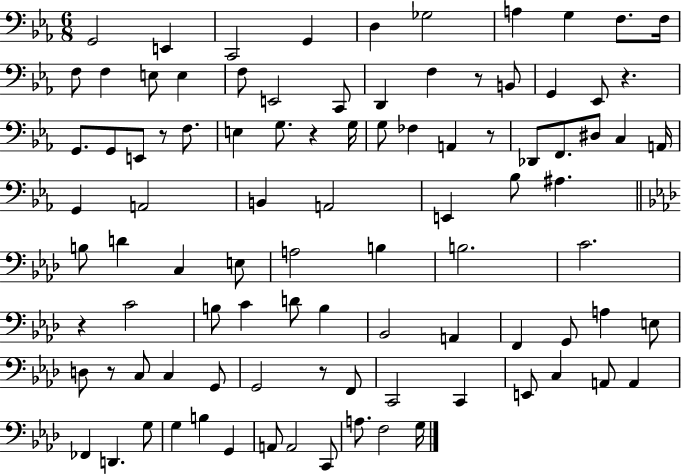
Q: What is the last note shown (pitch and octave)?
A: G3